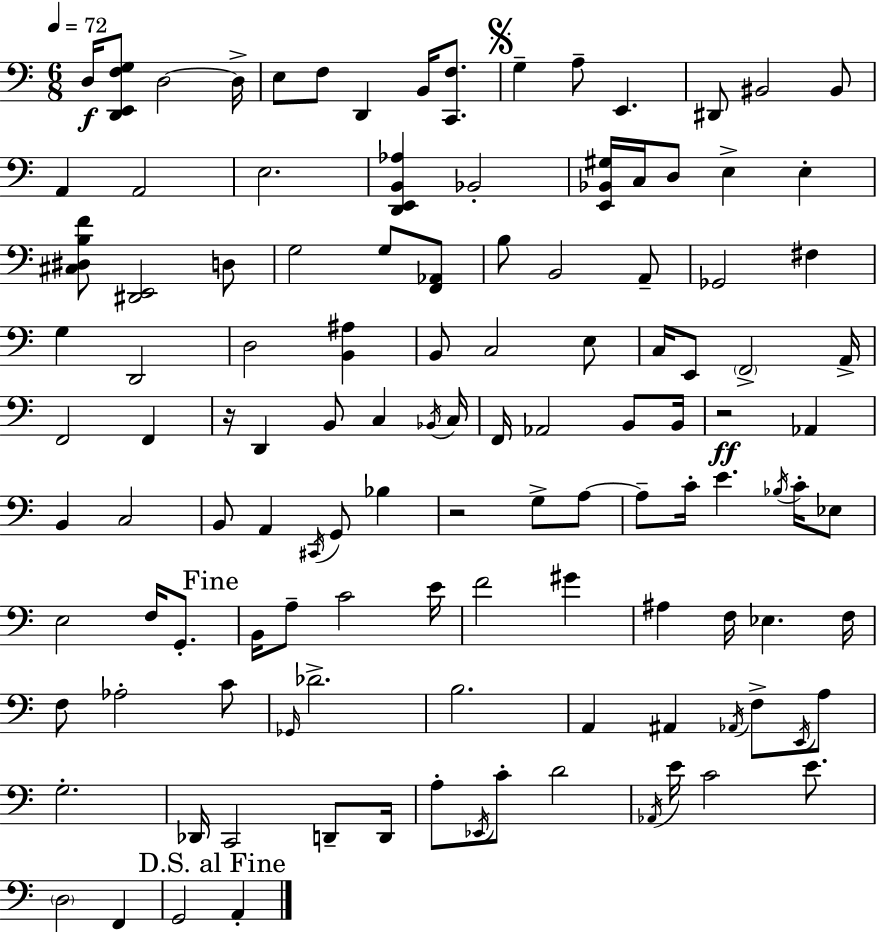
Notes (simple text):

D3/s [D2,E2,F3,G3]/e D3/h D3/s E3/e F3/e D2/q B2/s [C2,F3]/e. G3/q A3/e E2/q. D#2/e B#2/h B#2/e A2/q A2/h E3/h. [D2,E2,B2,Ab3]/q Bb2/h [E2,Bb2,G#3]/s C3/s D3/e E3/q E3/q [C#3,D#3,B3,F4]/e [D#2,E2]/h D3/e G3/h G3/e [F2,Ab2]/e B3/e B2/h A2/e Gb2/h F#3/q G3/q D2/h D3/h [B2,A#3]/q B2/e C3/h E3/e C3/s E2/e F2/h A2/s F2/h F2/q R/s D2/q B2/e C3/q {Bb2/s} C3/s F2/s Ab2/h B2/e B2/s R/h Ab2/q B2/q C3/h B2/e A2/q {C#2/s} G2/e Bb3/q R/h G3/e A3/e A3/e C4/s E4/q. {Bb3/s} C4/s Eb3/e E3/h F3/s G2/e. B2/s A3/e C4/h E4/s F4/h G#4/q A#3/q F3/s Eb3/q. F3/s F3/e Ab3/h C4/e {Gb2/s} Db4/h. B3/h. A2/q A#2/q {Ab2/s} F3/e {E2/s} A3/e G3/h. Db2/s C2/h D2/e D2/s A3/e {Eb2/s} C4/e D4/h {Ab2/s} E4/s C4/h E4/e. D3/h F2/q G2/h A2/q